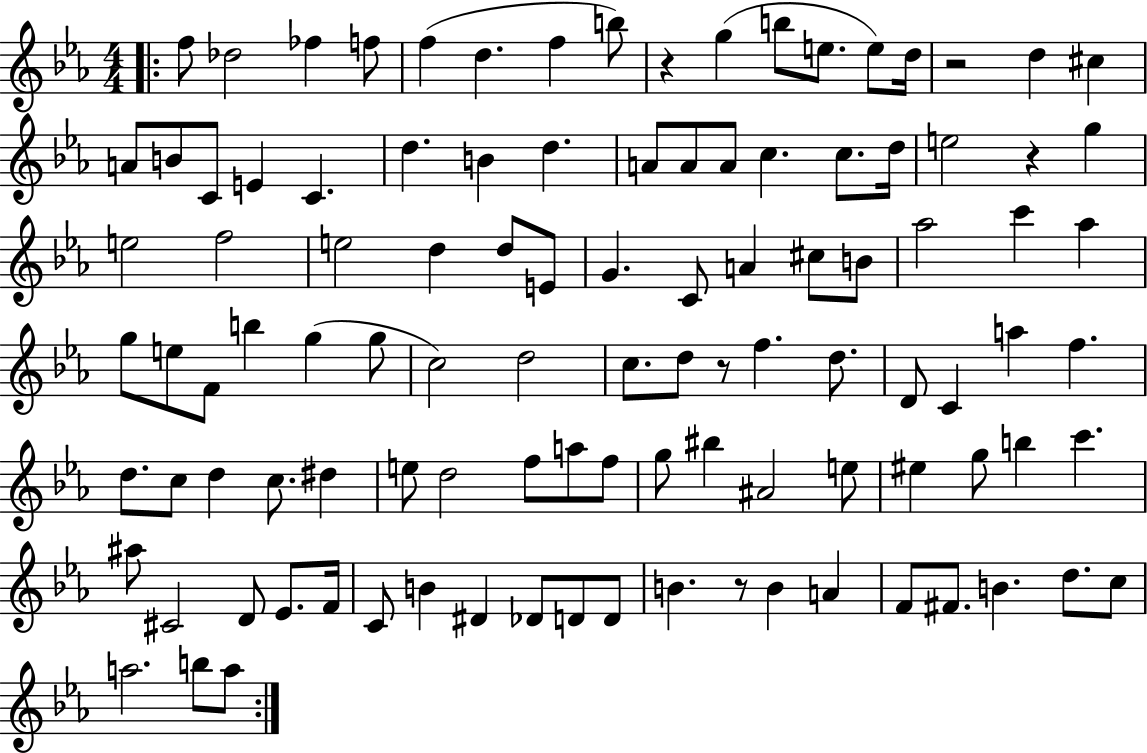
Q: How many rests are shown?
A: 5